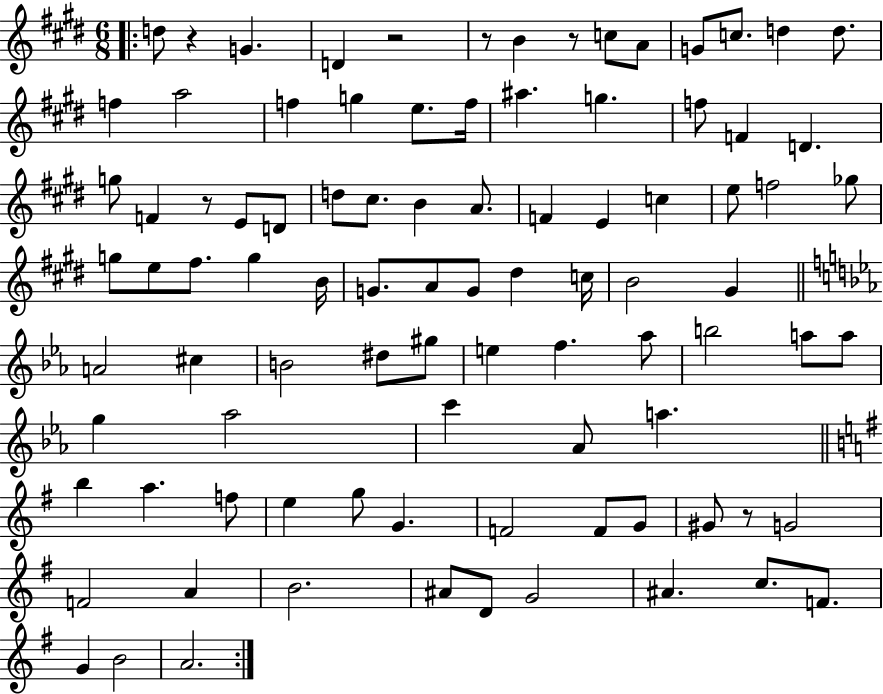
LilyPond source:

{
  \clef treble
  \numericTimeSignature
  \time 6/8
  \key e \major
  \repeat volta 2 { \bar ".|:" d''8 r4 g'4. | d'4 r2 | r8 b'4 r8 c''8 a'8 | g'8 c''8. d''4 d''8. | \break f''4 a''2 | f''4 g''4 e''8. f''16 | ais''4. g''4. | f''8 f'4 d'4. | \break g''8 f'4 r8 e'8 d'8 | d''8 cis''8. b'4 a'8. | f'4 e'4 c''4 | e''8 f''2 ges''8 | \break g''8 e''8 fis''8. g''4 b'16 | g'8. a'8 g'8 dis''4 c''16 | b'2 gis'4 | \bar "||" \break \key ees \major a'2 cis''4 | b'2 dis''8 gis''8 | e''4 f''4. aes''8 | b''2 a''8 a''8 | \break g''4 aes''2 | c'''4 aes'8 a''4. | \bar "||" \break \key g \major b''4 a''4. f''8 | e''4 g''8 g'4. | f'2 f'8 g'8 | gis'8 r8 g'2 | \break f'2 a'4 | b'2. | ais'8 d'8 g'2 | ais'4. c''8. f'8. | \break g'4 b'2 | a'2. | }
}